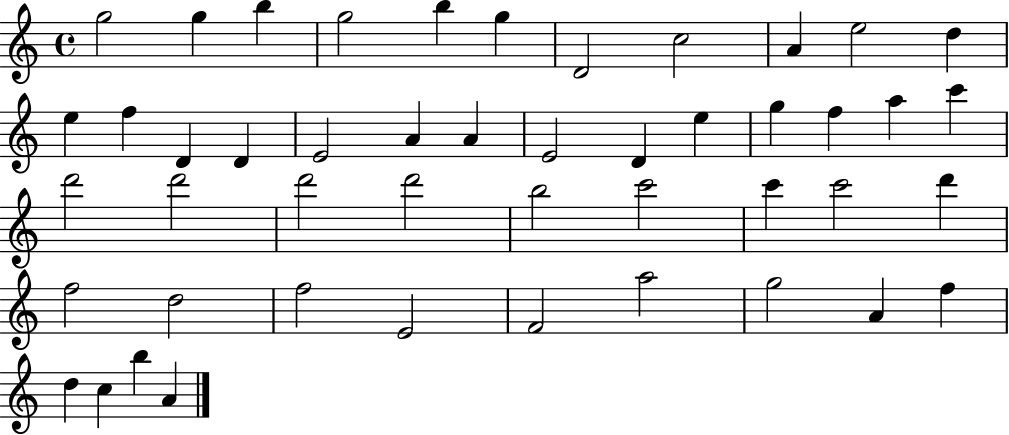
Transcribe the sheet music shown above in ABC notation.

X:1
T:
M:C
L:1/8
K:C
g4 g2 b2 | g4 b2 g2 | D4 c4 | A2 e4 d2 |
e2 f2 D2 D2 | E4 A2 A2 | E4 D2 e2 | g2 f2 a2 c'2 |
d'4 d'4 | d'4 d'4 | b4 c'4 | c'2 c'4 d'2 |
f4 d4 | f4 E4 | F4 a4 | g4 A2 f2 |
d2 c2 b2 A2 |]